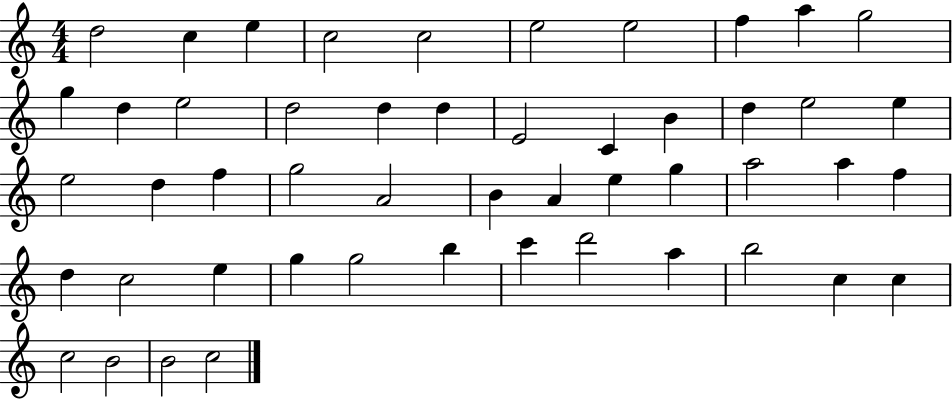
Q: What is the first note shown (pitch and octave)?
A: D5